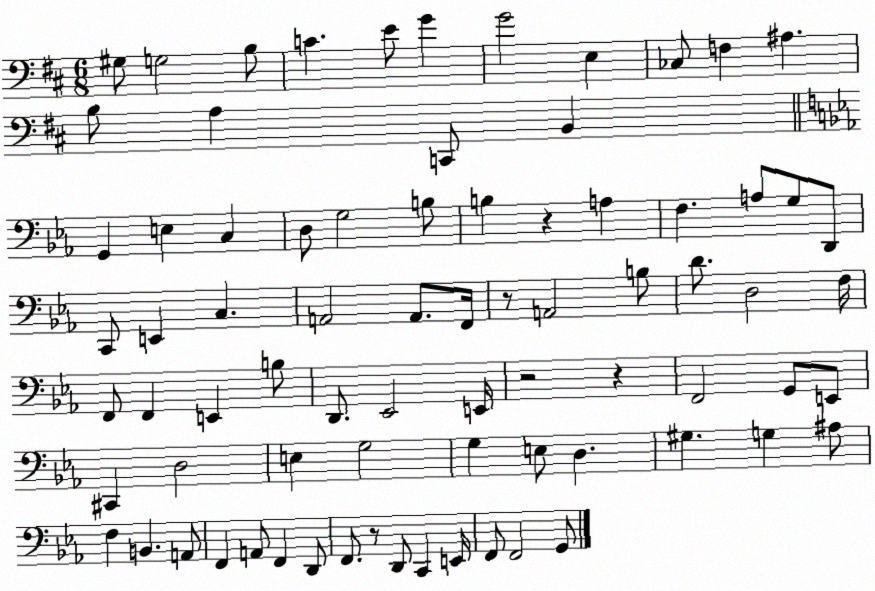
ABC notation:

X:1
T:
M:6/8
L:1/8
K:D clef=bass
^G, =G,4 B, | =C3 E G2 | G4 E,2 | _C, =F,2 ^A,3 |
B, A,2 =C,, B,,2 ||
K:Eb clef=bass
G,,2 =E,2 C,2 | D, G,4 =B, | =B,2 z2 =A,2 | F,3 =A, G, D,, |
C,, =E,,2 C,3 | =A,,4 =A,,3/2 F,,/2 | z =A,,4 =B, | D3/2 D,4 F,/2 |
F,, F,,2 =E,,2 =B, | D,,3/2 E,,4 =E,,/2 | z4 z2 | F,,4 G,, =E,, |
^C,,2 D,4 | =E,2 G,4 | G,2 =E, D,3 | ^G,3 =G,2 ^A, |
F,2 =B,,3 =A,, | F,,2 =A,, F,,2 D,, | F,,3/2 z D,, C,,2 =E,,/2 | F,, F,,4 G,, |]